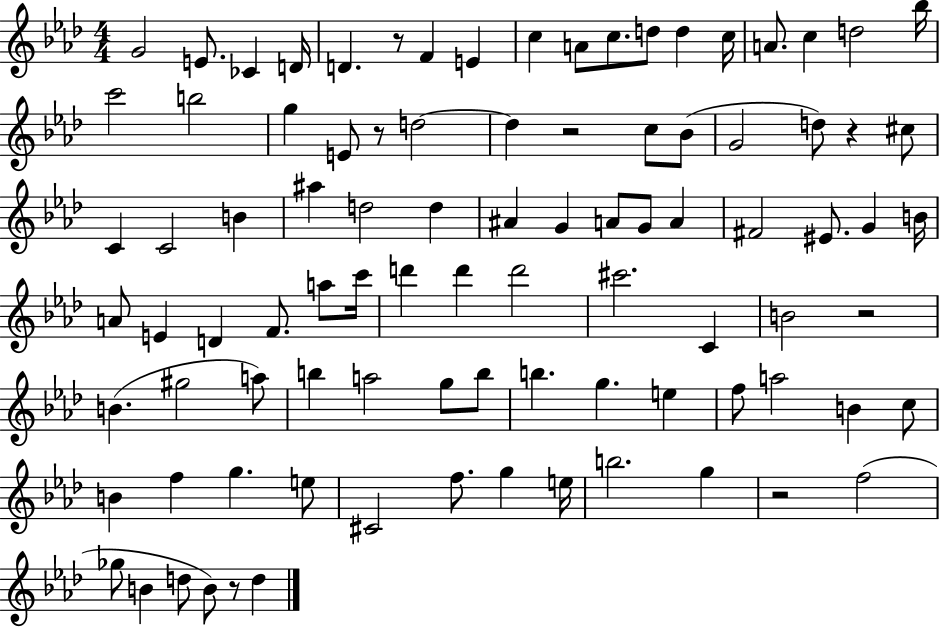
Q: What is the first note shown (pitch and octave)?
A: G4